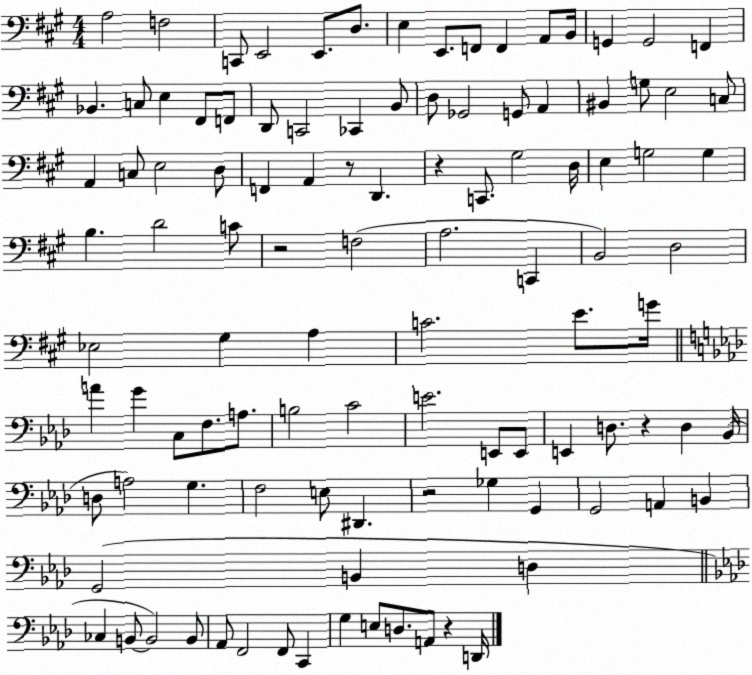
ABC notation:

X:1
T:
M:4/4
L:1/8
K:A clef=bass
A,4 =F,4 | =C,, E,,4 E,,3/2 D,3/2 | E,2 E,,3/2 =F,, =F,,2 A,, B,,/2 | =G,,2 =G,,4 =F,,2 |
_B,,3 =C, E,2 F,, =F,, | D,, =C,,4 _C,,2 B,, | D, _G,,4 =G,, A,,2 | ^B,,2 =G, E,4 =C, |
A,,2 =C, E,4 D, | =F,,2 A,,2 z D,,3 | z2 =C,,3/2 G,4 D,/2 | E,2 =G,4 =G,2 |
B,3 D4 =C | z4 (=F,4 | A,6 =C,,2 | B,,4) D,4 |
_E,4 G,2 A,2 | =C6 E3/2 =G/2 ||
K:Fm clef=bass
=A2 G2 C, F,3/2 =A,3/2 | =B,4 C4 | =E6 =E,, =E,, | =E,,2 =D,3/2 z2 =D,2 (B,,/2 |
=D, =A,4) G,3 | F,4 =E, ^D,,3 | z4 _G,2 =G,,2 | G,,4 =A,,2 =B,,2 |
(G,,4 =B,,2 =D,2 ||
K:Ab clef=bass
_C,2 =B,,- =B,,4) =B,, | A,, F,,4 F,, C,,2 | G,2 =E, =D,3/2 =A,, z2 =D,,/2 |]